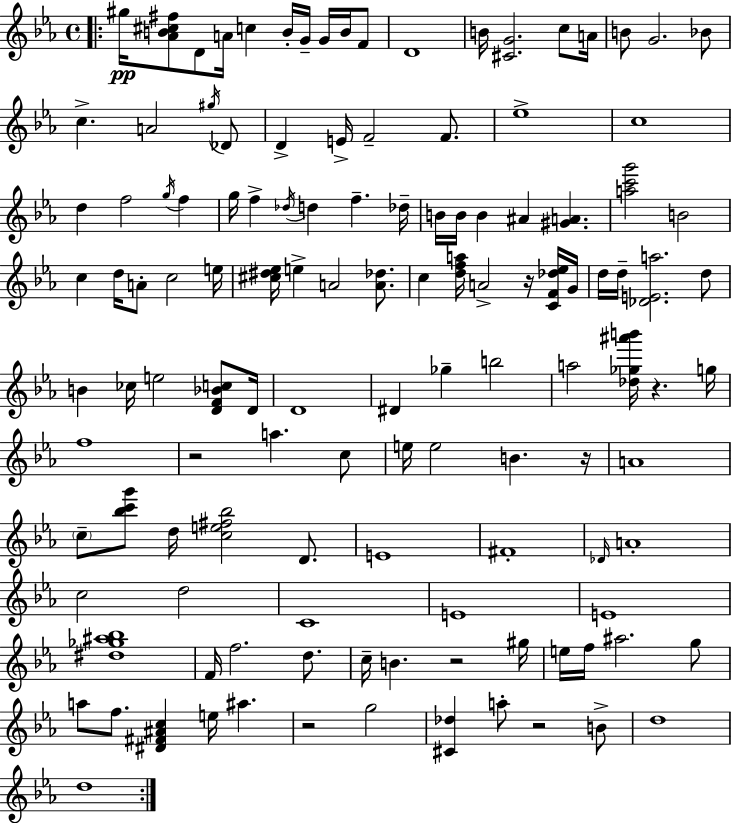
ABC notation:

X:1
T:
M:C
L:1/8
K:Eb
|: !pp!^g/2 [A=B^c^f] D =A/2 =c2 .=B/2 !tenuto!=G/2 =G/2 =B/2 =F | D8 | =B/2 [^CG]6 =c =A/2 | =B G6 _B |
!accent!c3 =A4 {/^g/2} _D | !accent!D2 !accent!=E/2 !tenuto!F4 F3/2 | !accent!e8 | c8 |
d2 f4 {/g/2} f2 | g/2 !accent!f2 {/_d/2} =d2 !tenuto!f3 !tenuto!_d/2 | =B/2 =B/2 =B2 ^A2 [^G=A]3 | [=ac'g']4 =B4 |
c2 d/2 .=A c4 =e/2 | [^c^de]/2 !accent!=e2 =A4 [=A_d]3/2 | c2 [df=a]/2 !accent!=A4 z/2 [CF_de]/2 G/2 | d/2 !tenuto!d/2 [_D=E=a]6 =d |
=B2 _c/2 =e4 [DF_B=c] D/2 | D8 | ^D2 !tenuto!_g2 =b4 | =a4 [_d_g^a'=b']/2 z3 =g/2 |
f8 | z4 =a3 c | =e/2 =e4 =B3 z/2 | =A8 |
!tenuto!c [bc'g'] d/2 [c=e^fb]4 D3/2 | =E8 | .^F8 | {_D/2} .=A8 |
c4 d4 | C8 | =E8 | =E8 |
[^d_g^ab]8 | F/2 f6 d3/2 | !tenuto!c/2 =B3 z4 ^g/2 | =e/2 f/2 ^a6 g |
=a f3/2 [^D^F^Ac]2 =e/2 ^a3 | z4 g4 | [^C_d]2 .=a z4 !accent!=B | d8 |
d8 :|